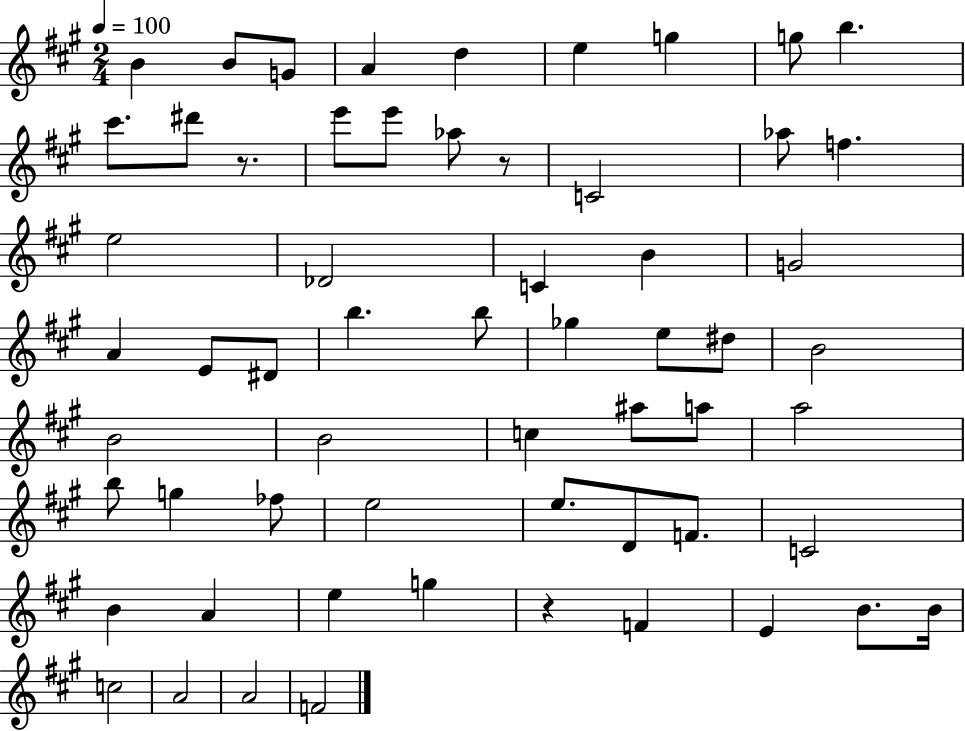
{
  \clef treble
  \numericTimeSignature
  \time 2/4
  \key a \major
  \tempo 4 = 100
  b'4 b'8 g'8 | a'4 d''4 | e''4 g''4 | g''8 b''4. | \break cis'''8. dis'''8 r8. | e'''8 e'''8 aes''8 r8 | c'2 | aes''8 f''4. | \break e''2 | des'2 | c'4 b'4 | g'2 | \break a'4 e'8 dis'8 | b''4. b''8 | ges''4 e''8 dis''8 | b'2 | \break b'2 | b'2 | c''4 ais''8 a''8 | a''2 | \break b''8 g''4 fes''8 | e''2 | e''8. d'8 f'8. | c'2 | \break b'4 a'4 | e''4 g''4 | r4 f'4 | e'4 b'8. b'16 | \break c''2 | a'2 | a'2 | f'2 | \break \bar "|."
}